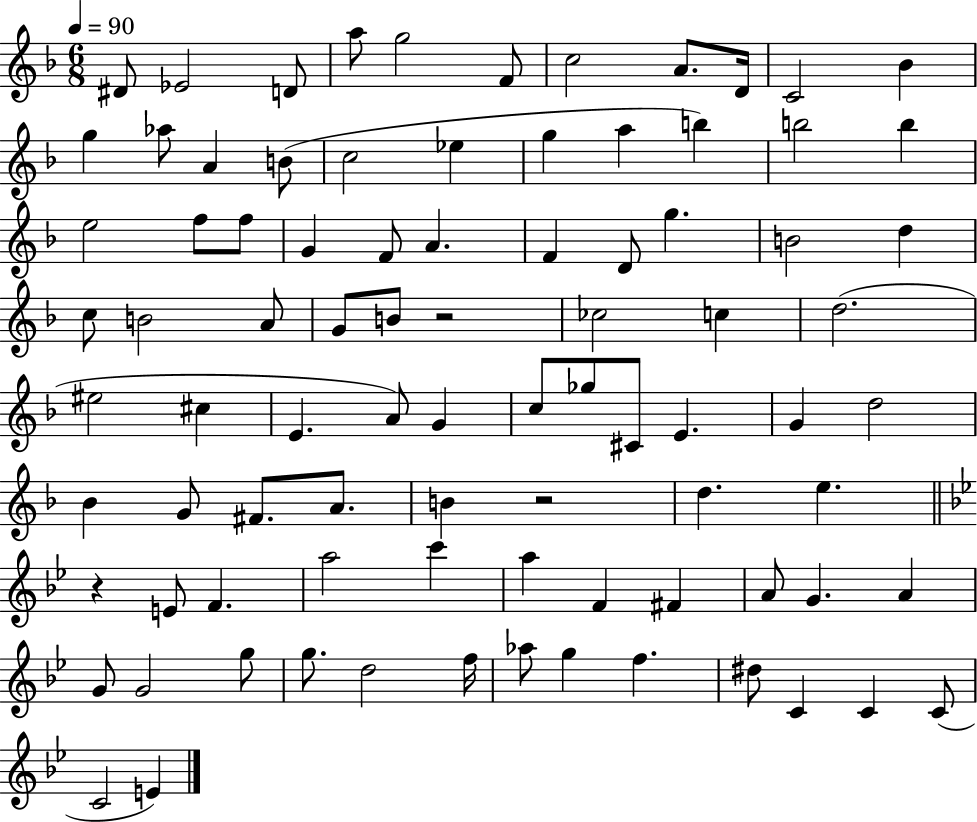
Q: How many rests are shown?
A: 3